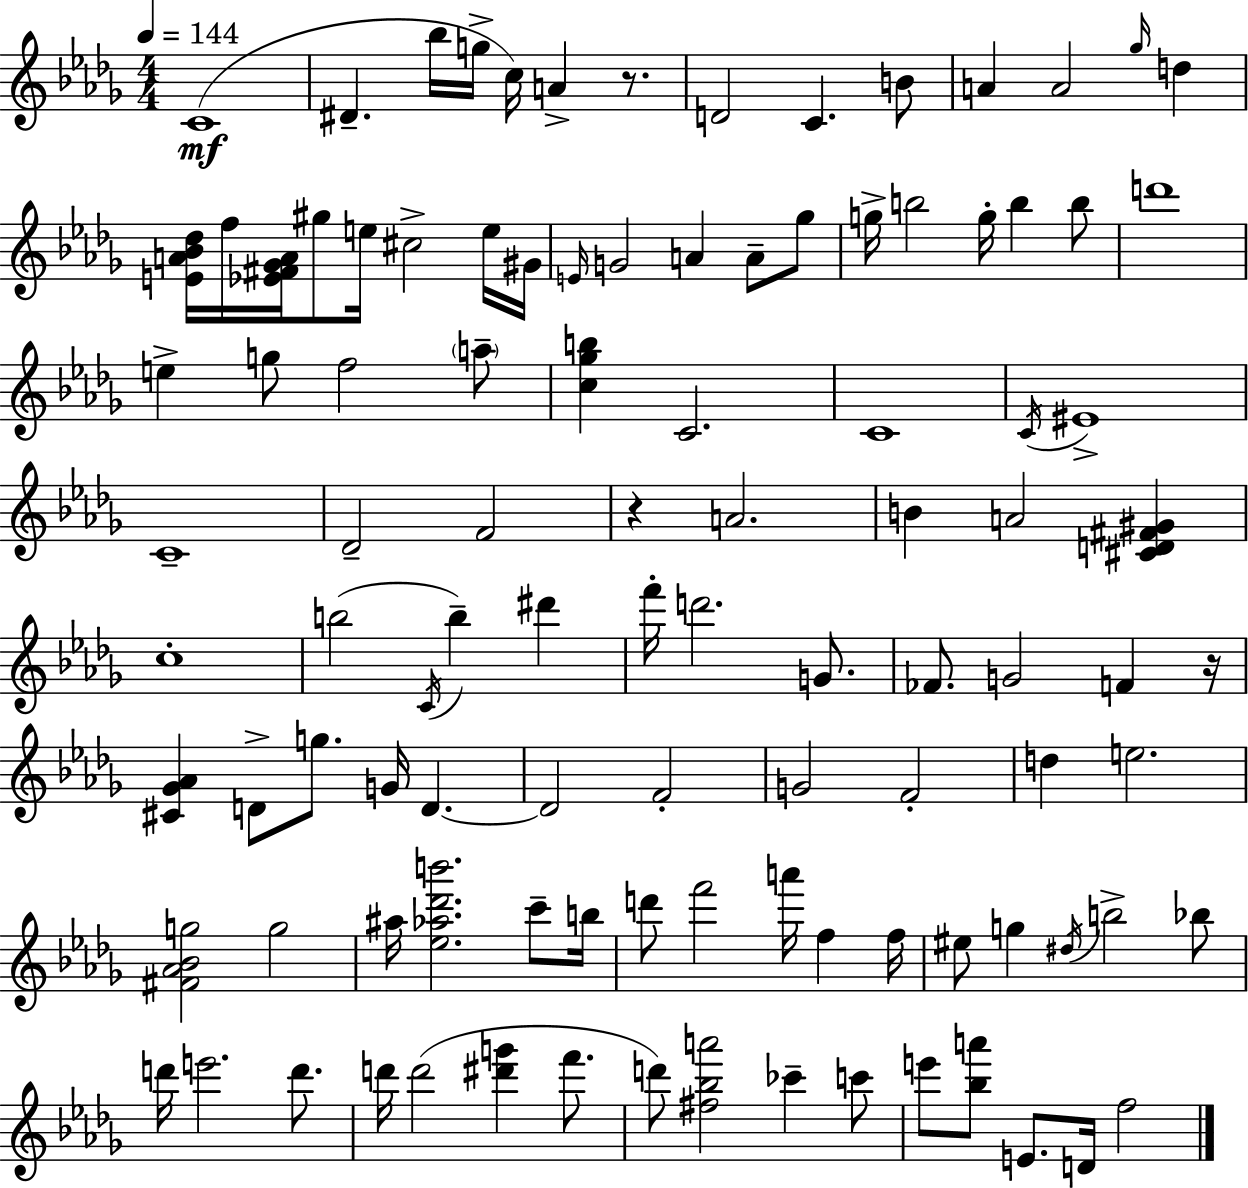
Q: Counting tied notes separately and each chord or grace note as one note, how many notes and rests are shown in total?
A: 105